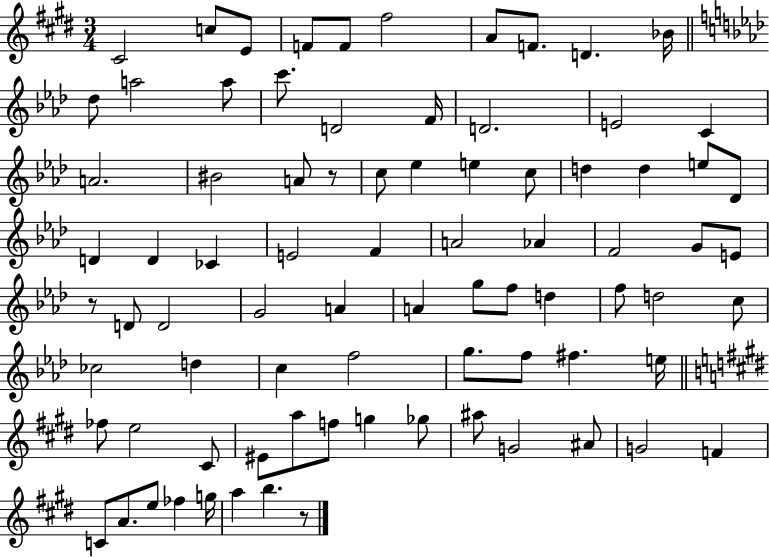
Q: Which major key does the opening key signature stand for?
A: E major